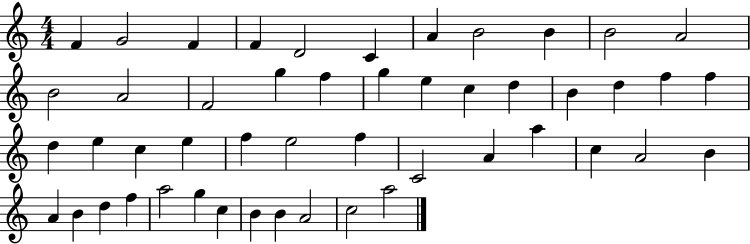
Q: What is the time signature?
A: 4/4